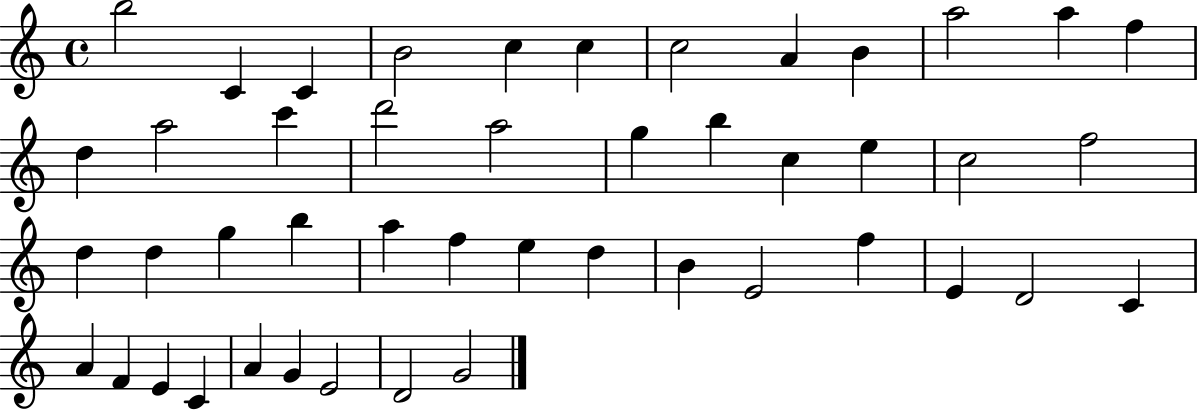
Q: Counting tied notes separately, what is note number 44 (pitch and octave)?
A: E4